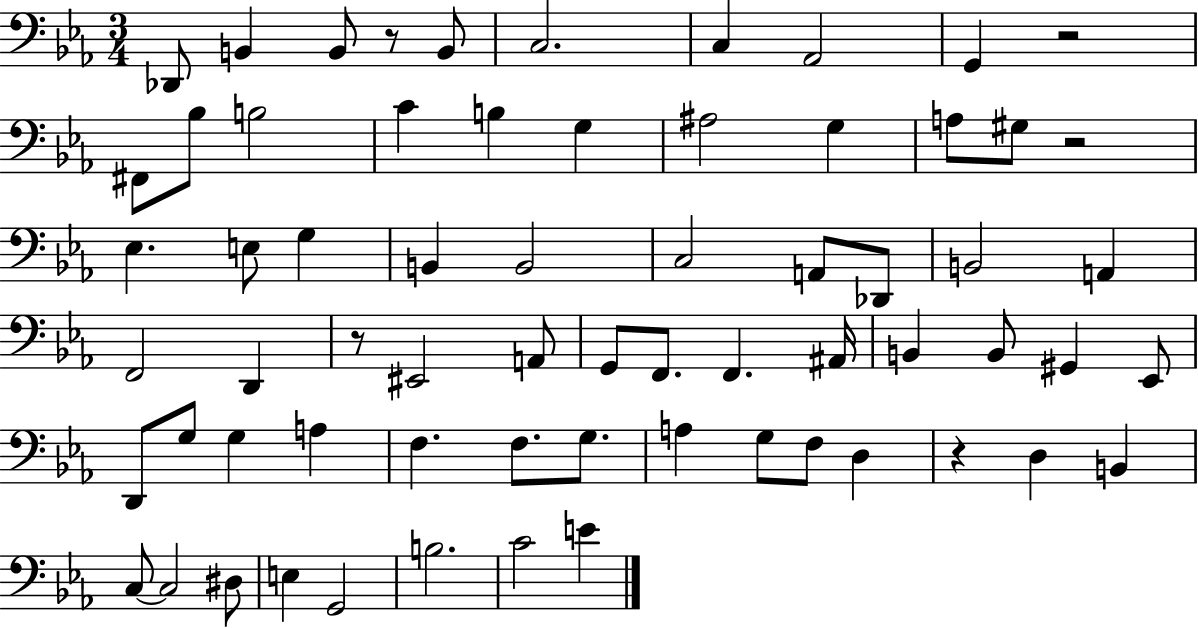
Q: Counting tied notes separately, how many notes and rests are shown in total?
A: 66